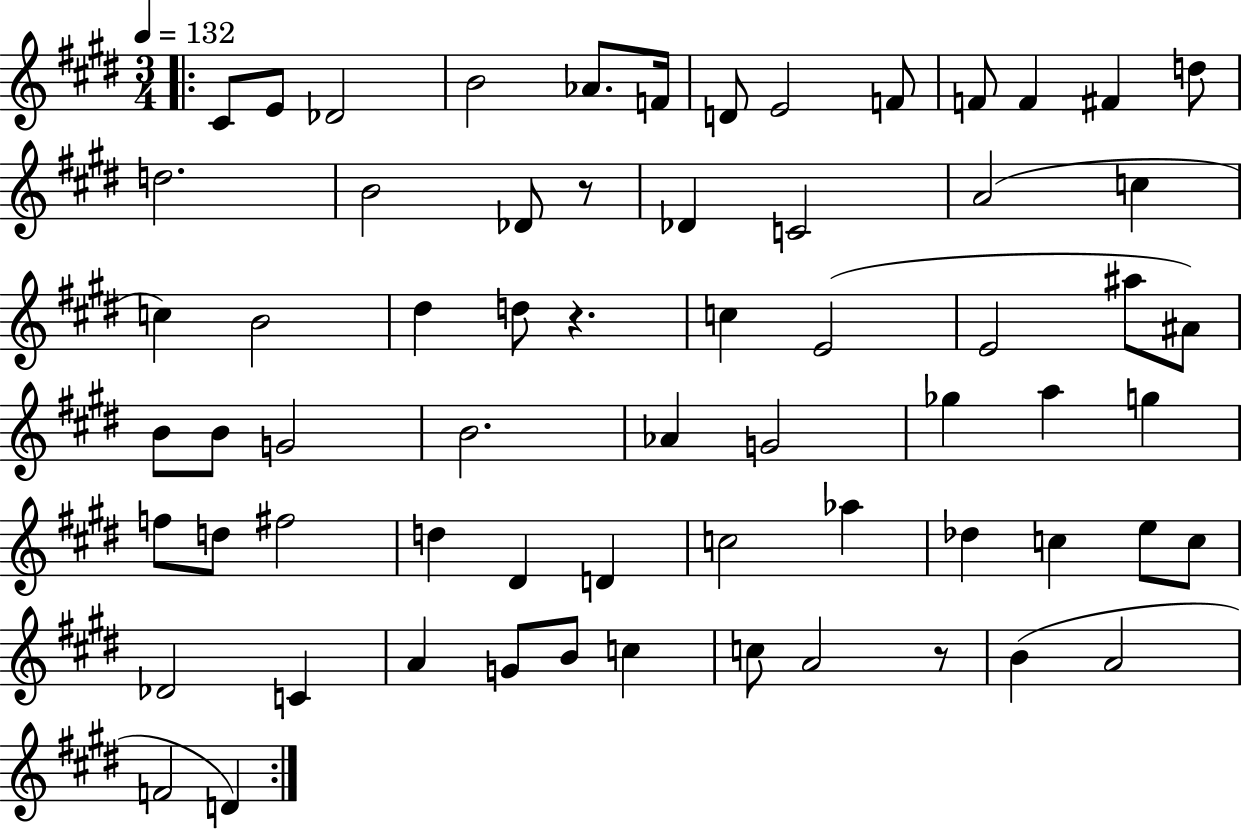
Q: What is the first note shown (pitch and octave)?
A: C#4